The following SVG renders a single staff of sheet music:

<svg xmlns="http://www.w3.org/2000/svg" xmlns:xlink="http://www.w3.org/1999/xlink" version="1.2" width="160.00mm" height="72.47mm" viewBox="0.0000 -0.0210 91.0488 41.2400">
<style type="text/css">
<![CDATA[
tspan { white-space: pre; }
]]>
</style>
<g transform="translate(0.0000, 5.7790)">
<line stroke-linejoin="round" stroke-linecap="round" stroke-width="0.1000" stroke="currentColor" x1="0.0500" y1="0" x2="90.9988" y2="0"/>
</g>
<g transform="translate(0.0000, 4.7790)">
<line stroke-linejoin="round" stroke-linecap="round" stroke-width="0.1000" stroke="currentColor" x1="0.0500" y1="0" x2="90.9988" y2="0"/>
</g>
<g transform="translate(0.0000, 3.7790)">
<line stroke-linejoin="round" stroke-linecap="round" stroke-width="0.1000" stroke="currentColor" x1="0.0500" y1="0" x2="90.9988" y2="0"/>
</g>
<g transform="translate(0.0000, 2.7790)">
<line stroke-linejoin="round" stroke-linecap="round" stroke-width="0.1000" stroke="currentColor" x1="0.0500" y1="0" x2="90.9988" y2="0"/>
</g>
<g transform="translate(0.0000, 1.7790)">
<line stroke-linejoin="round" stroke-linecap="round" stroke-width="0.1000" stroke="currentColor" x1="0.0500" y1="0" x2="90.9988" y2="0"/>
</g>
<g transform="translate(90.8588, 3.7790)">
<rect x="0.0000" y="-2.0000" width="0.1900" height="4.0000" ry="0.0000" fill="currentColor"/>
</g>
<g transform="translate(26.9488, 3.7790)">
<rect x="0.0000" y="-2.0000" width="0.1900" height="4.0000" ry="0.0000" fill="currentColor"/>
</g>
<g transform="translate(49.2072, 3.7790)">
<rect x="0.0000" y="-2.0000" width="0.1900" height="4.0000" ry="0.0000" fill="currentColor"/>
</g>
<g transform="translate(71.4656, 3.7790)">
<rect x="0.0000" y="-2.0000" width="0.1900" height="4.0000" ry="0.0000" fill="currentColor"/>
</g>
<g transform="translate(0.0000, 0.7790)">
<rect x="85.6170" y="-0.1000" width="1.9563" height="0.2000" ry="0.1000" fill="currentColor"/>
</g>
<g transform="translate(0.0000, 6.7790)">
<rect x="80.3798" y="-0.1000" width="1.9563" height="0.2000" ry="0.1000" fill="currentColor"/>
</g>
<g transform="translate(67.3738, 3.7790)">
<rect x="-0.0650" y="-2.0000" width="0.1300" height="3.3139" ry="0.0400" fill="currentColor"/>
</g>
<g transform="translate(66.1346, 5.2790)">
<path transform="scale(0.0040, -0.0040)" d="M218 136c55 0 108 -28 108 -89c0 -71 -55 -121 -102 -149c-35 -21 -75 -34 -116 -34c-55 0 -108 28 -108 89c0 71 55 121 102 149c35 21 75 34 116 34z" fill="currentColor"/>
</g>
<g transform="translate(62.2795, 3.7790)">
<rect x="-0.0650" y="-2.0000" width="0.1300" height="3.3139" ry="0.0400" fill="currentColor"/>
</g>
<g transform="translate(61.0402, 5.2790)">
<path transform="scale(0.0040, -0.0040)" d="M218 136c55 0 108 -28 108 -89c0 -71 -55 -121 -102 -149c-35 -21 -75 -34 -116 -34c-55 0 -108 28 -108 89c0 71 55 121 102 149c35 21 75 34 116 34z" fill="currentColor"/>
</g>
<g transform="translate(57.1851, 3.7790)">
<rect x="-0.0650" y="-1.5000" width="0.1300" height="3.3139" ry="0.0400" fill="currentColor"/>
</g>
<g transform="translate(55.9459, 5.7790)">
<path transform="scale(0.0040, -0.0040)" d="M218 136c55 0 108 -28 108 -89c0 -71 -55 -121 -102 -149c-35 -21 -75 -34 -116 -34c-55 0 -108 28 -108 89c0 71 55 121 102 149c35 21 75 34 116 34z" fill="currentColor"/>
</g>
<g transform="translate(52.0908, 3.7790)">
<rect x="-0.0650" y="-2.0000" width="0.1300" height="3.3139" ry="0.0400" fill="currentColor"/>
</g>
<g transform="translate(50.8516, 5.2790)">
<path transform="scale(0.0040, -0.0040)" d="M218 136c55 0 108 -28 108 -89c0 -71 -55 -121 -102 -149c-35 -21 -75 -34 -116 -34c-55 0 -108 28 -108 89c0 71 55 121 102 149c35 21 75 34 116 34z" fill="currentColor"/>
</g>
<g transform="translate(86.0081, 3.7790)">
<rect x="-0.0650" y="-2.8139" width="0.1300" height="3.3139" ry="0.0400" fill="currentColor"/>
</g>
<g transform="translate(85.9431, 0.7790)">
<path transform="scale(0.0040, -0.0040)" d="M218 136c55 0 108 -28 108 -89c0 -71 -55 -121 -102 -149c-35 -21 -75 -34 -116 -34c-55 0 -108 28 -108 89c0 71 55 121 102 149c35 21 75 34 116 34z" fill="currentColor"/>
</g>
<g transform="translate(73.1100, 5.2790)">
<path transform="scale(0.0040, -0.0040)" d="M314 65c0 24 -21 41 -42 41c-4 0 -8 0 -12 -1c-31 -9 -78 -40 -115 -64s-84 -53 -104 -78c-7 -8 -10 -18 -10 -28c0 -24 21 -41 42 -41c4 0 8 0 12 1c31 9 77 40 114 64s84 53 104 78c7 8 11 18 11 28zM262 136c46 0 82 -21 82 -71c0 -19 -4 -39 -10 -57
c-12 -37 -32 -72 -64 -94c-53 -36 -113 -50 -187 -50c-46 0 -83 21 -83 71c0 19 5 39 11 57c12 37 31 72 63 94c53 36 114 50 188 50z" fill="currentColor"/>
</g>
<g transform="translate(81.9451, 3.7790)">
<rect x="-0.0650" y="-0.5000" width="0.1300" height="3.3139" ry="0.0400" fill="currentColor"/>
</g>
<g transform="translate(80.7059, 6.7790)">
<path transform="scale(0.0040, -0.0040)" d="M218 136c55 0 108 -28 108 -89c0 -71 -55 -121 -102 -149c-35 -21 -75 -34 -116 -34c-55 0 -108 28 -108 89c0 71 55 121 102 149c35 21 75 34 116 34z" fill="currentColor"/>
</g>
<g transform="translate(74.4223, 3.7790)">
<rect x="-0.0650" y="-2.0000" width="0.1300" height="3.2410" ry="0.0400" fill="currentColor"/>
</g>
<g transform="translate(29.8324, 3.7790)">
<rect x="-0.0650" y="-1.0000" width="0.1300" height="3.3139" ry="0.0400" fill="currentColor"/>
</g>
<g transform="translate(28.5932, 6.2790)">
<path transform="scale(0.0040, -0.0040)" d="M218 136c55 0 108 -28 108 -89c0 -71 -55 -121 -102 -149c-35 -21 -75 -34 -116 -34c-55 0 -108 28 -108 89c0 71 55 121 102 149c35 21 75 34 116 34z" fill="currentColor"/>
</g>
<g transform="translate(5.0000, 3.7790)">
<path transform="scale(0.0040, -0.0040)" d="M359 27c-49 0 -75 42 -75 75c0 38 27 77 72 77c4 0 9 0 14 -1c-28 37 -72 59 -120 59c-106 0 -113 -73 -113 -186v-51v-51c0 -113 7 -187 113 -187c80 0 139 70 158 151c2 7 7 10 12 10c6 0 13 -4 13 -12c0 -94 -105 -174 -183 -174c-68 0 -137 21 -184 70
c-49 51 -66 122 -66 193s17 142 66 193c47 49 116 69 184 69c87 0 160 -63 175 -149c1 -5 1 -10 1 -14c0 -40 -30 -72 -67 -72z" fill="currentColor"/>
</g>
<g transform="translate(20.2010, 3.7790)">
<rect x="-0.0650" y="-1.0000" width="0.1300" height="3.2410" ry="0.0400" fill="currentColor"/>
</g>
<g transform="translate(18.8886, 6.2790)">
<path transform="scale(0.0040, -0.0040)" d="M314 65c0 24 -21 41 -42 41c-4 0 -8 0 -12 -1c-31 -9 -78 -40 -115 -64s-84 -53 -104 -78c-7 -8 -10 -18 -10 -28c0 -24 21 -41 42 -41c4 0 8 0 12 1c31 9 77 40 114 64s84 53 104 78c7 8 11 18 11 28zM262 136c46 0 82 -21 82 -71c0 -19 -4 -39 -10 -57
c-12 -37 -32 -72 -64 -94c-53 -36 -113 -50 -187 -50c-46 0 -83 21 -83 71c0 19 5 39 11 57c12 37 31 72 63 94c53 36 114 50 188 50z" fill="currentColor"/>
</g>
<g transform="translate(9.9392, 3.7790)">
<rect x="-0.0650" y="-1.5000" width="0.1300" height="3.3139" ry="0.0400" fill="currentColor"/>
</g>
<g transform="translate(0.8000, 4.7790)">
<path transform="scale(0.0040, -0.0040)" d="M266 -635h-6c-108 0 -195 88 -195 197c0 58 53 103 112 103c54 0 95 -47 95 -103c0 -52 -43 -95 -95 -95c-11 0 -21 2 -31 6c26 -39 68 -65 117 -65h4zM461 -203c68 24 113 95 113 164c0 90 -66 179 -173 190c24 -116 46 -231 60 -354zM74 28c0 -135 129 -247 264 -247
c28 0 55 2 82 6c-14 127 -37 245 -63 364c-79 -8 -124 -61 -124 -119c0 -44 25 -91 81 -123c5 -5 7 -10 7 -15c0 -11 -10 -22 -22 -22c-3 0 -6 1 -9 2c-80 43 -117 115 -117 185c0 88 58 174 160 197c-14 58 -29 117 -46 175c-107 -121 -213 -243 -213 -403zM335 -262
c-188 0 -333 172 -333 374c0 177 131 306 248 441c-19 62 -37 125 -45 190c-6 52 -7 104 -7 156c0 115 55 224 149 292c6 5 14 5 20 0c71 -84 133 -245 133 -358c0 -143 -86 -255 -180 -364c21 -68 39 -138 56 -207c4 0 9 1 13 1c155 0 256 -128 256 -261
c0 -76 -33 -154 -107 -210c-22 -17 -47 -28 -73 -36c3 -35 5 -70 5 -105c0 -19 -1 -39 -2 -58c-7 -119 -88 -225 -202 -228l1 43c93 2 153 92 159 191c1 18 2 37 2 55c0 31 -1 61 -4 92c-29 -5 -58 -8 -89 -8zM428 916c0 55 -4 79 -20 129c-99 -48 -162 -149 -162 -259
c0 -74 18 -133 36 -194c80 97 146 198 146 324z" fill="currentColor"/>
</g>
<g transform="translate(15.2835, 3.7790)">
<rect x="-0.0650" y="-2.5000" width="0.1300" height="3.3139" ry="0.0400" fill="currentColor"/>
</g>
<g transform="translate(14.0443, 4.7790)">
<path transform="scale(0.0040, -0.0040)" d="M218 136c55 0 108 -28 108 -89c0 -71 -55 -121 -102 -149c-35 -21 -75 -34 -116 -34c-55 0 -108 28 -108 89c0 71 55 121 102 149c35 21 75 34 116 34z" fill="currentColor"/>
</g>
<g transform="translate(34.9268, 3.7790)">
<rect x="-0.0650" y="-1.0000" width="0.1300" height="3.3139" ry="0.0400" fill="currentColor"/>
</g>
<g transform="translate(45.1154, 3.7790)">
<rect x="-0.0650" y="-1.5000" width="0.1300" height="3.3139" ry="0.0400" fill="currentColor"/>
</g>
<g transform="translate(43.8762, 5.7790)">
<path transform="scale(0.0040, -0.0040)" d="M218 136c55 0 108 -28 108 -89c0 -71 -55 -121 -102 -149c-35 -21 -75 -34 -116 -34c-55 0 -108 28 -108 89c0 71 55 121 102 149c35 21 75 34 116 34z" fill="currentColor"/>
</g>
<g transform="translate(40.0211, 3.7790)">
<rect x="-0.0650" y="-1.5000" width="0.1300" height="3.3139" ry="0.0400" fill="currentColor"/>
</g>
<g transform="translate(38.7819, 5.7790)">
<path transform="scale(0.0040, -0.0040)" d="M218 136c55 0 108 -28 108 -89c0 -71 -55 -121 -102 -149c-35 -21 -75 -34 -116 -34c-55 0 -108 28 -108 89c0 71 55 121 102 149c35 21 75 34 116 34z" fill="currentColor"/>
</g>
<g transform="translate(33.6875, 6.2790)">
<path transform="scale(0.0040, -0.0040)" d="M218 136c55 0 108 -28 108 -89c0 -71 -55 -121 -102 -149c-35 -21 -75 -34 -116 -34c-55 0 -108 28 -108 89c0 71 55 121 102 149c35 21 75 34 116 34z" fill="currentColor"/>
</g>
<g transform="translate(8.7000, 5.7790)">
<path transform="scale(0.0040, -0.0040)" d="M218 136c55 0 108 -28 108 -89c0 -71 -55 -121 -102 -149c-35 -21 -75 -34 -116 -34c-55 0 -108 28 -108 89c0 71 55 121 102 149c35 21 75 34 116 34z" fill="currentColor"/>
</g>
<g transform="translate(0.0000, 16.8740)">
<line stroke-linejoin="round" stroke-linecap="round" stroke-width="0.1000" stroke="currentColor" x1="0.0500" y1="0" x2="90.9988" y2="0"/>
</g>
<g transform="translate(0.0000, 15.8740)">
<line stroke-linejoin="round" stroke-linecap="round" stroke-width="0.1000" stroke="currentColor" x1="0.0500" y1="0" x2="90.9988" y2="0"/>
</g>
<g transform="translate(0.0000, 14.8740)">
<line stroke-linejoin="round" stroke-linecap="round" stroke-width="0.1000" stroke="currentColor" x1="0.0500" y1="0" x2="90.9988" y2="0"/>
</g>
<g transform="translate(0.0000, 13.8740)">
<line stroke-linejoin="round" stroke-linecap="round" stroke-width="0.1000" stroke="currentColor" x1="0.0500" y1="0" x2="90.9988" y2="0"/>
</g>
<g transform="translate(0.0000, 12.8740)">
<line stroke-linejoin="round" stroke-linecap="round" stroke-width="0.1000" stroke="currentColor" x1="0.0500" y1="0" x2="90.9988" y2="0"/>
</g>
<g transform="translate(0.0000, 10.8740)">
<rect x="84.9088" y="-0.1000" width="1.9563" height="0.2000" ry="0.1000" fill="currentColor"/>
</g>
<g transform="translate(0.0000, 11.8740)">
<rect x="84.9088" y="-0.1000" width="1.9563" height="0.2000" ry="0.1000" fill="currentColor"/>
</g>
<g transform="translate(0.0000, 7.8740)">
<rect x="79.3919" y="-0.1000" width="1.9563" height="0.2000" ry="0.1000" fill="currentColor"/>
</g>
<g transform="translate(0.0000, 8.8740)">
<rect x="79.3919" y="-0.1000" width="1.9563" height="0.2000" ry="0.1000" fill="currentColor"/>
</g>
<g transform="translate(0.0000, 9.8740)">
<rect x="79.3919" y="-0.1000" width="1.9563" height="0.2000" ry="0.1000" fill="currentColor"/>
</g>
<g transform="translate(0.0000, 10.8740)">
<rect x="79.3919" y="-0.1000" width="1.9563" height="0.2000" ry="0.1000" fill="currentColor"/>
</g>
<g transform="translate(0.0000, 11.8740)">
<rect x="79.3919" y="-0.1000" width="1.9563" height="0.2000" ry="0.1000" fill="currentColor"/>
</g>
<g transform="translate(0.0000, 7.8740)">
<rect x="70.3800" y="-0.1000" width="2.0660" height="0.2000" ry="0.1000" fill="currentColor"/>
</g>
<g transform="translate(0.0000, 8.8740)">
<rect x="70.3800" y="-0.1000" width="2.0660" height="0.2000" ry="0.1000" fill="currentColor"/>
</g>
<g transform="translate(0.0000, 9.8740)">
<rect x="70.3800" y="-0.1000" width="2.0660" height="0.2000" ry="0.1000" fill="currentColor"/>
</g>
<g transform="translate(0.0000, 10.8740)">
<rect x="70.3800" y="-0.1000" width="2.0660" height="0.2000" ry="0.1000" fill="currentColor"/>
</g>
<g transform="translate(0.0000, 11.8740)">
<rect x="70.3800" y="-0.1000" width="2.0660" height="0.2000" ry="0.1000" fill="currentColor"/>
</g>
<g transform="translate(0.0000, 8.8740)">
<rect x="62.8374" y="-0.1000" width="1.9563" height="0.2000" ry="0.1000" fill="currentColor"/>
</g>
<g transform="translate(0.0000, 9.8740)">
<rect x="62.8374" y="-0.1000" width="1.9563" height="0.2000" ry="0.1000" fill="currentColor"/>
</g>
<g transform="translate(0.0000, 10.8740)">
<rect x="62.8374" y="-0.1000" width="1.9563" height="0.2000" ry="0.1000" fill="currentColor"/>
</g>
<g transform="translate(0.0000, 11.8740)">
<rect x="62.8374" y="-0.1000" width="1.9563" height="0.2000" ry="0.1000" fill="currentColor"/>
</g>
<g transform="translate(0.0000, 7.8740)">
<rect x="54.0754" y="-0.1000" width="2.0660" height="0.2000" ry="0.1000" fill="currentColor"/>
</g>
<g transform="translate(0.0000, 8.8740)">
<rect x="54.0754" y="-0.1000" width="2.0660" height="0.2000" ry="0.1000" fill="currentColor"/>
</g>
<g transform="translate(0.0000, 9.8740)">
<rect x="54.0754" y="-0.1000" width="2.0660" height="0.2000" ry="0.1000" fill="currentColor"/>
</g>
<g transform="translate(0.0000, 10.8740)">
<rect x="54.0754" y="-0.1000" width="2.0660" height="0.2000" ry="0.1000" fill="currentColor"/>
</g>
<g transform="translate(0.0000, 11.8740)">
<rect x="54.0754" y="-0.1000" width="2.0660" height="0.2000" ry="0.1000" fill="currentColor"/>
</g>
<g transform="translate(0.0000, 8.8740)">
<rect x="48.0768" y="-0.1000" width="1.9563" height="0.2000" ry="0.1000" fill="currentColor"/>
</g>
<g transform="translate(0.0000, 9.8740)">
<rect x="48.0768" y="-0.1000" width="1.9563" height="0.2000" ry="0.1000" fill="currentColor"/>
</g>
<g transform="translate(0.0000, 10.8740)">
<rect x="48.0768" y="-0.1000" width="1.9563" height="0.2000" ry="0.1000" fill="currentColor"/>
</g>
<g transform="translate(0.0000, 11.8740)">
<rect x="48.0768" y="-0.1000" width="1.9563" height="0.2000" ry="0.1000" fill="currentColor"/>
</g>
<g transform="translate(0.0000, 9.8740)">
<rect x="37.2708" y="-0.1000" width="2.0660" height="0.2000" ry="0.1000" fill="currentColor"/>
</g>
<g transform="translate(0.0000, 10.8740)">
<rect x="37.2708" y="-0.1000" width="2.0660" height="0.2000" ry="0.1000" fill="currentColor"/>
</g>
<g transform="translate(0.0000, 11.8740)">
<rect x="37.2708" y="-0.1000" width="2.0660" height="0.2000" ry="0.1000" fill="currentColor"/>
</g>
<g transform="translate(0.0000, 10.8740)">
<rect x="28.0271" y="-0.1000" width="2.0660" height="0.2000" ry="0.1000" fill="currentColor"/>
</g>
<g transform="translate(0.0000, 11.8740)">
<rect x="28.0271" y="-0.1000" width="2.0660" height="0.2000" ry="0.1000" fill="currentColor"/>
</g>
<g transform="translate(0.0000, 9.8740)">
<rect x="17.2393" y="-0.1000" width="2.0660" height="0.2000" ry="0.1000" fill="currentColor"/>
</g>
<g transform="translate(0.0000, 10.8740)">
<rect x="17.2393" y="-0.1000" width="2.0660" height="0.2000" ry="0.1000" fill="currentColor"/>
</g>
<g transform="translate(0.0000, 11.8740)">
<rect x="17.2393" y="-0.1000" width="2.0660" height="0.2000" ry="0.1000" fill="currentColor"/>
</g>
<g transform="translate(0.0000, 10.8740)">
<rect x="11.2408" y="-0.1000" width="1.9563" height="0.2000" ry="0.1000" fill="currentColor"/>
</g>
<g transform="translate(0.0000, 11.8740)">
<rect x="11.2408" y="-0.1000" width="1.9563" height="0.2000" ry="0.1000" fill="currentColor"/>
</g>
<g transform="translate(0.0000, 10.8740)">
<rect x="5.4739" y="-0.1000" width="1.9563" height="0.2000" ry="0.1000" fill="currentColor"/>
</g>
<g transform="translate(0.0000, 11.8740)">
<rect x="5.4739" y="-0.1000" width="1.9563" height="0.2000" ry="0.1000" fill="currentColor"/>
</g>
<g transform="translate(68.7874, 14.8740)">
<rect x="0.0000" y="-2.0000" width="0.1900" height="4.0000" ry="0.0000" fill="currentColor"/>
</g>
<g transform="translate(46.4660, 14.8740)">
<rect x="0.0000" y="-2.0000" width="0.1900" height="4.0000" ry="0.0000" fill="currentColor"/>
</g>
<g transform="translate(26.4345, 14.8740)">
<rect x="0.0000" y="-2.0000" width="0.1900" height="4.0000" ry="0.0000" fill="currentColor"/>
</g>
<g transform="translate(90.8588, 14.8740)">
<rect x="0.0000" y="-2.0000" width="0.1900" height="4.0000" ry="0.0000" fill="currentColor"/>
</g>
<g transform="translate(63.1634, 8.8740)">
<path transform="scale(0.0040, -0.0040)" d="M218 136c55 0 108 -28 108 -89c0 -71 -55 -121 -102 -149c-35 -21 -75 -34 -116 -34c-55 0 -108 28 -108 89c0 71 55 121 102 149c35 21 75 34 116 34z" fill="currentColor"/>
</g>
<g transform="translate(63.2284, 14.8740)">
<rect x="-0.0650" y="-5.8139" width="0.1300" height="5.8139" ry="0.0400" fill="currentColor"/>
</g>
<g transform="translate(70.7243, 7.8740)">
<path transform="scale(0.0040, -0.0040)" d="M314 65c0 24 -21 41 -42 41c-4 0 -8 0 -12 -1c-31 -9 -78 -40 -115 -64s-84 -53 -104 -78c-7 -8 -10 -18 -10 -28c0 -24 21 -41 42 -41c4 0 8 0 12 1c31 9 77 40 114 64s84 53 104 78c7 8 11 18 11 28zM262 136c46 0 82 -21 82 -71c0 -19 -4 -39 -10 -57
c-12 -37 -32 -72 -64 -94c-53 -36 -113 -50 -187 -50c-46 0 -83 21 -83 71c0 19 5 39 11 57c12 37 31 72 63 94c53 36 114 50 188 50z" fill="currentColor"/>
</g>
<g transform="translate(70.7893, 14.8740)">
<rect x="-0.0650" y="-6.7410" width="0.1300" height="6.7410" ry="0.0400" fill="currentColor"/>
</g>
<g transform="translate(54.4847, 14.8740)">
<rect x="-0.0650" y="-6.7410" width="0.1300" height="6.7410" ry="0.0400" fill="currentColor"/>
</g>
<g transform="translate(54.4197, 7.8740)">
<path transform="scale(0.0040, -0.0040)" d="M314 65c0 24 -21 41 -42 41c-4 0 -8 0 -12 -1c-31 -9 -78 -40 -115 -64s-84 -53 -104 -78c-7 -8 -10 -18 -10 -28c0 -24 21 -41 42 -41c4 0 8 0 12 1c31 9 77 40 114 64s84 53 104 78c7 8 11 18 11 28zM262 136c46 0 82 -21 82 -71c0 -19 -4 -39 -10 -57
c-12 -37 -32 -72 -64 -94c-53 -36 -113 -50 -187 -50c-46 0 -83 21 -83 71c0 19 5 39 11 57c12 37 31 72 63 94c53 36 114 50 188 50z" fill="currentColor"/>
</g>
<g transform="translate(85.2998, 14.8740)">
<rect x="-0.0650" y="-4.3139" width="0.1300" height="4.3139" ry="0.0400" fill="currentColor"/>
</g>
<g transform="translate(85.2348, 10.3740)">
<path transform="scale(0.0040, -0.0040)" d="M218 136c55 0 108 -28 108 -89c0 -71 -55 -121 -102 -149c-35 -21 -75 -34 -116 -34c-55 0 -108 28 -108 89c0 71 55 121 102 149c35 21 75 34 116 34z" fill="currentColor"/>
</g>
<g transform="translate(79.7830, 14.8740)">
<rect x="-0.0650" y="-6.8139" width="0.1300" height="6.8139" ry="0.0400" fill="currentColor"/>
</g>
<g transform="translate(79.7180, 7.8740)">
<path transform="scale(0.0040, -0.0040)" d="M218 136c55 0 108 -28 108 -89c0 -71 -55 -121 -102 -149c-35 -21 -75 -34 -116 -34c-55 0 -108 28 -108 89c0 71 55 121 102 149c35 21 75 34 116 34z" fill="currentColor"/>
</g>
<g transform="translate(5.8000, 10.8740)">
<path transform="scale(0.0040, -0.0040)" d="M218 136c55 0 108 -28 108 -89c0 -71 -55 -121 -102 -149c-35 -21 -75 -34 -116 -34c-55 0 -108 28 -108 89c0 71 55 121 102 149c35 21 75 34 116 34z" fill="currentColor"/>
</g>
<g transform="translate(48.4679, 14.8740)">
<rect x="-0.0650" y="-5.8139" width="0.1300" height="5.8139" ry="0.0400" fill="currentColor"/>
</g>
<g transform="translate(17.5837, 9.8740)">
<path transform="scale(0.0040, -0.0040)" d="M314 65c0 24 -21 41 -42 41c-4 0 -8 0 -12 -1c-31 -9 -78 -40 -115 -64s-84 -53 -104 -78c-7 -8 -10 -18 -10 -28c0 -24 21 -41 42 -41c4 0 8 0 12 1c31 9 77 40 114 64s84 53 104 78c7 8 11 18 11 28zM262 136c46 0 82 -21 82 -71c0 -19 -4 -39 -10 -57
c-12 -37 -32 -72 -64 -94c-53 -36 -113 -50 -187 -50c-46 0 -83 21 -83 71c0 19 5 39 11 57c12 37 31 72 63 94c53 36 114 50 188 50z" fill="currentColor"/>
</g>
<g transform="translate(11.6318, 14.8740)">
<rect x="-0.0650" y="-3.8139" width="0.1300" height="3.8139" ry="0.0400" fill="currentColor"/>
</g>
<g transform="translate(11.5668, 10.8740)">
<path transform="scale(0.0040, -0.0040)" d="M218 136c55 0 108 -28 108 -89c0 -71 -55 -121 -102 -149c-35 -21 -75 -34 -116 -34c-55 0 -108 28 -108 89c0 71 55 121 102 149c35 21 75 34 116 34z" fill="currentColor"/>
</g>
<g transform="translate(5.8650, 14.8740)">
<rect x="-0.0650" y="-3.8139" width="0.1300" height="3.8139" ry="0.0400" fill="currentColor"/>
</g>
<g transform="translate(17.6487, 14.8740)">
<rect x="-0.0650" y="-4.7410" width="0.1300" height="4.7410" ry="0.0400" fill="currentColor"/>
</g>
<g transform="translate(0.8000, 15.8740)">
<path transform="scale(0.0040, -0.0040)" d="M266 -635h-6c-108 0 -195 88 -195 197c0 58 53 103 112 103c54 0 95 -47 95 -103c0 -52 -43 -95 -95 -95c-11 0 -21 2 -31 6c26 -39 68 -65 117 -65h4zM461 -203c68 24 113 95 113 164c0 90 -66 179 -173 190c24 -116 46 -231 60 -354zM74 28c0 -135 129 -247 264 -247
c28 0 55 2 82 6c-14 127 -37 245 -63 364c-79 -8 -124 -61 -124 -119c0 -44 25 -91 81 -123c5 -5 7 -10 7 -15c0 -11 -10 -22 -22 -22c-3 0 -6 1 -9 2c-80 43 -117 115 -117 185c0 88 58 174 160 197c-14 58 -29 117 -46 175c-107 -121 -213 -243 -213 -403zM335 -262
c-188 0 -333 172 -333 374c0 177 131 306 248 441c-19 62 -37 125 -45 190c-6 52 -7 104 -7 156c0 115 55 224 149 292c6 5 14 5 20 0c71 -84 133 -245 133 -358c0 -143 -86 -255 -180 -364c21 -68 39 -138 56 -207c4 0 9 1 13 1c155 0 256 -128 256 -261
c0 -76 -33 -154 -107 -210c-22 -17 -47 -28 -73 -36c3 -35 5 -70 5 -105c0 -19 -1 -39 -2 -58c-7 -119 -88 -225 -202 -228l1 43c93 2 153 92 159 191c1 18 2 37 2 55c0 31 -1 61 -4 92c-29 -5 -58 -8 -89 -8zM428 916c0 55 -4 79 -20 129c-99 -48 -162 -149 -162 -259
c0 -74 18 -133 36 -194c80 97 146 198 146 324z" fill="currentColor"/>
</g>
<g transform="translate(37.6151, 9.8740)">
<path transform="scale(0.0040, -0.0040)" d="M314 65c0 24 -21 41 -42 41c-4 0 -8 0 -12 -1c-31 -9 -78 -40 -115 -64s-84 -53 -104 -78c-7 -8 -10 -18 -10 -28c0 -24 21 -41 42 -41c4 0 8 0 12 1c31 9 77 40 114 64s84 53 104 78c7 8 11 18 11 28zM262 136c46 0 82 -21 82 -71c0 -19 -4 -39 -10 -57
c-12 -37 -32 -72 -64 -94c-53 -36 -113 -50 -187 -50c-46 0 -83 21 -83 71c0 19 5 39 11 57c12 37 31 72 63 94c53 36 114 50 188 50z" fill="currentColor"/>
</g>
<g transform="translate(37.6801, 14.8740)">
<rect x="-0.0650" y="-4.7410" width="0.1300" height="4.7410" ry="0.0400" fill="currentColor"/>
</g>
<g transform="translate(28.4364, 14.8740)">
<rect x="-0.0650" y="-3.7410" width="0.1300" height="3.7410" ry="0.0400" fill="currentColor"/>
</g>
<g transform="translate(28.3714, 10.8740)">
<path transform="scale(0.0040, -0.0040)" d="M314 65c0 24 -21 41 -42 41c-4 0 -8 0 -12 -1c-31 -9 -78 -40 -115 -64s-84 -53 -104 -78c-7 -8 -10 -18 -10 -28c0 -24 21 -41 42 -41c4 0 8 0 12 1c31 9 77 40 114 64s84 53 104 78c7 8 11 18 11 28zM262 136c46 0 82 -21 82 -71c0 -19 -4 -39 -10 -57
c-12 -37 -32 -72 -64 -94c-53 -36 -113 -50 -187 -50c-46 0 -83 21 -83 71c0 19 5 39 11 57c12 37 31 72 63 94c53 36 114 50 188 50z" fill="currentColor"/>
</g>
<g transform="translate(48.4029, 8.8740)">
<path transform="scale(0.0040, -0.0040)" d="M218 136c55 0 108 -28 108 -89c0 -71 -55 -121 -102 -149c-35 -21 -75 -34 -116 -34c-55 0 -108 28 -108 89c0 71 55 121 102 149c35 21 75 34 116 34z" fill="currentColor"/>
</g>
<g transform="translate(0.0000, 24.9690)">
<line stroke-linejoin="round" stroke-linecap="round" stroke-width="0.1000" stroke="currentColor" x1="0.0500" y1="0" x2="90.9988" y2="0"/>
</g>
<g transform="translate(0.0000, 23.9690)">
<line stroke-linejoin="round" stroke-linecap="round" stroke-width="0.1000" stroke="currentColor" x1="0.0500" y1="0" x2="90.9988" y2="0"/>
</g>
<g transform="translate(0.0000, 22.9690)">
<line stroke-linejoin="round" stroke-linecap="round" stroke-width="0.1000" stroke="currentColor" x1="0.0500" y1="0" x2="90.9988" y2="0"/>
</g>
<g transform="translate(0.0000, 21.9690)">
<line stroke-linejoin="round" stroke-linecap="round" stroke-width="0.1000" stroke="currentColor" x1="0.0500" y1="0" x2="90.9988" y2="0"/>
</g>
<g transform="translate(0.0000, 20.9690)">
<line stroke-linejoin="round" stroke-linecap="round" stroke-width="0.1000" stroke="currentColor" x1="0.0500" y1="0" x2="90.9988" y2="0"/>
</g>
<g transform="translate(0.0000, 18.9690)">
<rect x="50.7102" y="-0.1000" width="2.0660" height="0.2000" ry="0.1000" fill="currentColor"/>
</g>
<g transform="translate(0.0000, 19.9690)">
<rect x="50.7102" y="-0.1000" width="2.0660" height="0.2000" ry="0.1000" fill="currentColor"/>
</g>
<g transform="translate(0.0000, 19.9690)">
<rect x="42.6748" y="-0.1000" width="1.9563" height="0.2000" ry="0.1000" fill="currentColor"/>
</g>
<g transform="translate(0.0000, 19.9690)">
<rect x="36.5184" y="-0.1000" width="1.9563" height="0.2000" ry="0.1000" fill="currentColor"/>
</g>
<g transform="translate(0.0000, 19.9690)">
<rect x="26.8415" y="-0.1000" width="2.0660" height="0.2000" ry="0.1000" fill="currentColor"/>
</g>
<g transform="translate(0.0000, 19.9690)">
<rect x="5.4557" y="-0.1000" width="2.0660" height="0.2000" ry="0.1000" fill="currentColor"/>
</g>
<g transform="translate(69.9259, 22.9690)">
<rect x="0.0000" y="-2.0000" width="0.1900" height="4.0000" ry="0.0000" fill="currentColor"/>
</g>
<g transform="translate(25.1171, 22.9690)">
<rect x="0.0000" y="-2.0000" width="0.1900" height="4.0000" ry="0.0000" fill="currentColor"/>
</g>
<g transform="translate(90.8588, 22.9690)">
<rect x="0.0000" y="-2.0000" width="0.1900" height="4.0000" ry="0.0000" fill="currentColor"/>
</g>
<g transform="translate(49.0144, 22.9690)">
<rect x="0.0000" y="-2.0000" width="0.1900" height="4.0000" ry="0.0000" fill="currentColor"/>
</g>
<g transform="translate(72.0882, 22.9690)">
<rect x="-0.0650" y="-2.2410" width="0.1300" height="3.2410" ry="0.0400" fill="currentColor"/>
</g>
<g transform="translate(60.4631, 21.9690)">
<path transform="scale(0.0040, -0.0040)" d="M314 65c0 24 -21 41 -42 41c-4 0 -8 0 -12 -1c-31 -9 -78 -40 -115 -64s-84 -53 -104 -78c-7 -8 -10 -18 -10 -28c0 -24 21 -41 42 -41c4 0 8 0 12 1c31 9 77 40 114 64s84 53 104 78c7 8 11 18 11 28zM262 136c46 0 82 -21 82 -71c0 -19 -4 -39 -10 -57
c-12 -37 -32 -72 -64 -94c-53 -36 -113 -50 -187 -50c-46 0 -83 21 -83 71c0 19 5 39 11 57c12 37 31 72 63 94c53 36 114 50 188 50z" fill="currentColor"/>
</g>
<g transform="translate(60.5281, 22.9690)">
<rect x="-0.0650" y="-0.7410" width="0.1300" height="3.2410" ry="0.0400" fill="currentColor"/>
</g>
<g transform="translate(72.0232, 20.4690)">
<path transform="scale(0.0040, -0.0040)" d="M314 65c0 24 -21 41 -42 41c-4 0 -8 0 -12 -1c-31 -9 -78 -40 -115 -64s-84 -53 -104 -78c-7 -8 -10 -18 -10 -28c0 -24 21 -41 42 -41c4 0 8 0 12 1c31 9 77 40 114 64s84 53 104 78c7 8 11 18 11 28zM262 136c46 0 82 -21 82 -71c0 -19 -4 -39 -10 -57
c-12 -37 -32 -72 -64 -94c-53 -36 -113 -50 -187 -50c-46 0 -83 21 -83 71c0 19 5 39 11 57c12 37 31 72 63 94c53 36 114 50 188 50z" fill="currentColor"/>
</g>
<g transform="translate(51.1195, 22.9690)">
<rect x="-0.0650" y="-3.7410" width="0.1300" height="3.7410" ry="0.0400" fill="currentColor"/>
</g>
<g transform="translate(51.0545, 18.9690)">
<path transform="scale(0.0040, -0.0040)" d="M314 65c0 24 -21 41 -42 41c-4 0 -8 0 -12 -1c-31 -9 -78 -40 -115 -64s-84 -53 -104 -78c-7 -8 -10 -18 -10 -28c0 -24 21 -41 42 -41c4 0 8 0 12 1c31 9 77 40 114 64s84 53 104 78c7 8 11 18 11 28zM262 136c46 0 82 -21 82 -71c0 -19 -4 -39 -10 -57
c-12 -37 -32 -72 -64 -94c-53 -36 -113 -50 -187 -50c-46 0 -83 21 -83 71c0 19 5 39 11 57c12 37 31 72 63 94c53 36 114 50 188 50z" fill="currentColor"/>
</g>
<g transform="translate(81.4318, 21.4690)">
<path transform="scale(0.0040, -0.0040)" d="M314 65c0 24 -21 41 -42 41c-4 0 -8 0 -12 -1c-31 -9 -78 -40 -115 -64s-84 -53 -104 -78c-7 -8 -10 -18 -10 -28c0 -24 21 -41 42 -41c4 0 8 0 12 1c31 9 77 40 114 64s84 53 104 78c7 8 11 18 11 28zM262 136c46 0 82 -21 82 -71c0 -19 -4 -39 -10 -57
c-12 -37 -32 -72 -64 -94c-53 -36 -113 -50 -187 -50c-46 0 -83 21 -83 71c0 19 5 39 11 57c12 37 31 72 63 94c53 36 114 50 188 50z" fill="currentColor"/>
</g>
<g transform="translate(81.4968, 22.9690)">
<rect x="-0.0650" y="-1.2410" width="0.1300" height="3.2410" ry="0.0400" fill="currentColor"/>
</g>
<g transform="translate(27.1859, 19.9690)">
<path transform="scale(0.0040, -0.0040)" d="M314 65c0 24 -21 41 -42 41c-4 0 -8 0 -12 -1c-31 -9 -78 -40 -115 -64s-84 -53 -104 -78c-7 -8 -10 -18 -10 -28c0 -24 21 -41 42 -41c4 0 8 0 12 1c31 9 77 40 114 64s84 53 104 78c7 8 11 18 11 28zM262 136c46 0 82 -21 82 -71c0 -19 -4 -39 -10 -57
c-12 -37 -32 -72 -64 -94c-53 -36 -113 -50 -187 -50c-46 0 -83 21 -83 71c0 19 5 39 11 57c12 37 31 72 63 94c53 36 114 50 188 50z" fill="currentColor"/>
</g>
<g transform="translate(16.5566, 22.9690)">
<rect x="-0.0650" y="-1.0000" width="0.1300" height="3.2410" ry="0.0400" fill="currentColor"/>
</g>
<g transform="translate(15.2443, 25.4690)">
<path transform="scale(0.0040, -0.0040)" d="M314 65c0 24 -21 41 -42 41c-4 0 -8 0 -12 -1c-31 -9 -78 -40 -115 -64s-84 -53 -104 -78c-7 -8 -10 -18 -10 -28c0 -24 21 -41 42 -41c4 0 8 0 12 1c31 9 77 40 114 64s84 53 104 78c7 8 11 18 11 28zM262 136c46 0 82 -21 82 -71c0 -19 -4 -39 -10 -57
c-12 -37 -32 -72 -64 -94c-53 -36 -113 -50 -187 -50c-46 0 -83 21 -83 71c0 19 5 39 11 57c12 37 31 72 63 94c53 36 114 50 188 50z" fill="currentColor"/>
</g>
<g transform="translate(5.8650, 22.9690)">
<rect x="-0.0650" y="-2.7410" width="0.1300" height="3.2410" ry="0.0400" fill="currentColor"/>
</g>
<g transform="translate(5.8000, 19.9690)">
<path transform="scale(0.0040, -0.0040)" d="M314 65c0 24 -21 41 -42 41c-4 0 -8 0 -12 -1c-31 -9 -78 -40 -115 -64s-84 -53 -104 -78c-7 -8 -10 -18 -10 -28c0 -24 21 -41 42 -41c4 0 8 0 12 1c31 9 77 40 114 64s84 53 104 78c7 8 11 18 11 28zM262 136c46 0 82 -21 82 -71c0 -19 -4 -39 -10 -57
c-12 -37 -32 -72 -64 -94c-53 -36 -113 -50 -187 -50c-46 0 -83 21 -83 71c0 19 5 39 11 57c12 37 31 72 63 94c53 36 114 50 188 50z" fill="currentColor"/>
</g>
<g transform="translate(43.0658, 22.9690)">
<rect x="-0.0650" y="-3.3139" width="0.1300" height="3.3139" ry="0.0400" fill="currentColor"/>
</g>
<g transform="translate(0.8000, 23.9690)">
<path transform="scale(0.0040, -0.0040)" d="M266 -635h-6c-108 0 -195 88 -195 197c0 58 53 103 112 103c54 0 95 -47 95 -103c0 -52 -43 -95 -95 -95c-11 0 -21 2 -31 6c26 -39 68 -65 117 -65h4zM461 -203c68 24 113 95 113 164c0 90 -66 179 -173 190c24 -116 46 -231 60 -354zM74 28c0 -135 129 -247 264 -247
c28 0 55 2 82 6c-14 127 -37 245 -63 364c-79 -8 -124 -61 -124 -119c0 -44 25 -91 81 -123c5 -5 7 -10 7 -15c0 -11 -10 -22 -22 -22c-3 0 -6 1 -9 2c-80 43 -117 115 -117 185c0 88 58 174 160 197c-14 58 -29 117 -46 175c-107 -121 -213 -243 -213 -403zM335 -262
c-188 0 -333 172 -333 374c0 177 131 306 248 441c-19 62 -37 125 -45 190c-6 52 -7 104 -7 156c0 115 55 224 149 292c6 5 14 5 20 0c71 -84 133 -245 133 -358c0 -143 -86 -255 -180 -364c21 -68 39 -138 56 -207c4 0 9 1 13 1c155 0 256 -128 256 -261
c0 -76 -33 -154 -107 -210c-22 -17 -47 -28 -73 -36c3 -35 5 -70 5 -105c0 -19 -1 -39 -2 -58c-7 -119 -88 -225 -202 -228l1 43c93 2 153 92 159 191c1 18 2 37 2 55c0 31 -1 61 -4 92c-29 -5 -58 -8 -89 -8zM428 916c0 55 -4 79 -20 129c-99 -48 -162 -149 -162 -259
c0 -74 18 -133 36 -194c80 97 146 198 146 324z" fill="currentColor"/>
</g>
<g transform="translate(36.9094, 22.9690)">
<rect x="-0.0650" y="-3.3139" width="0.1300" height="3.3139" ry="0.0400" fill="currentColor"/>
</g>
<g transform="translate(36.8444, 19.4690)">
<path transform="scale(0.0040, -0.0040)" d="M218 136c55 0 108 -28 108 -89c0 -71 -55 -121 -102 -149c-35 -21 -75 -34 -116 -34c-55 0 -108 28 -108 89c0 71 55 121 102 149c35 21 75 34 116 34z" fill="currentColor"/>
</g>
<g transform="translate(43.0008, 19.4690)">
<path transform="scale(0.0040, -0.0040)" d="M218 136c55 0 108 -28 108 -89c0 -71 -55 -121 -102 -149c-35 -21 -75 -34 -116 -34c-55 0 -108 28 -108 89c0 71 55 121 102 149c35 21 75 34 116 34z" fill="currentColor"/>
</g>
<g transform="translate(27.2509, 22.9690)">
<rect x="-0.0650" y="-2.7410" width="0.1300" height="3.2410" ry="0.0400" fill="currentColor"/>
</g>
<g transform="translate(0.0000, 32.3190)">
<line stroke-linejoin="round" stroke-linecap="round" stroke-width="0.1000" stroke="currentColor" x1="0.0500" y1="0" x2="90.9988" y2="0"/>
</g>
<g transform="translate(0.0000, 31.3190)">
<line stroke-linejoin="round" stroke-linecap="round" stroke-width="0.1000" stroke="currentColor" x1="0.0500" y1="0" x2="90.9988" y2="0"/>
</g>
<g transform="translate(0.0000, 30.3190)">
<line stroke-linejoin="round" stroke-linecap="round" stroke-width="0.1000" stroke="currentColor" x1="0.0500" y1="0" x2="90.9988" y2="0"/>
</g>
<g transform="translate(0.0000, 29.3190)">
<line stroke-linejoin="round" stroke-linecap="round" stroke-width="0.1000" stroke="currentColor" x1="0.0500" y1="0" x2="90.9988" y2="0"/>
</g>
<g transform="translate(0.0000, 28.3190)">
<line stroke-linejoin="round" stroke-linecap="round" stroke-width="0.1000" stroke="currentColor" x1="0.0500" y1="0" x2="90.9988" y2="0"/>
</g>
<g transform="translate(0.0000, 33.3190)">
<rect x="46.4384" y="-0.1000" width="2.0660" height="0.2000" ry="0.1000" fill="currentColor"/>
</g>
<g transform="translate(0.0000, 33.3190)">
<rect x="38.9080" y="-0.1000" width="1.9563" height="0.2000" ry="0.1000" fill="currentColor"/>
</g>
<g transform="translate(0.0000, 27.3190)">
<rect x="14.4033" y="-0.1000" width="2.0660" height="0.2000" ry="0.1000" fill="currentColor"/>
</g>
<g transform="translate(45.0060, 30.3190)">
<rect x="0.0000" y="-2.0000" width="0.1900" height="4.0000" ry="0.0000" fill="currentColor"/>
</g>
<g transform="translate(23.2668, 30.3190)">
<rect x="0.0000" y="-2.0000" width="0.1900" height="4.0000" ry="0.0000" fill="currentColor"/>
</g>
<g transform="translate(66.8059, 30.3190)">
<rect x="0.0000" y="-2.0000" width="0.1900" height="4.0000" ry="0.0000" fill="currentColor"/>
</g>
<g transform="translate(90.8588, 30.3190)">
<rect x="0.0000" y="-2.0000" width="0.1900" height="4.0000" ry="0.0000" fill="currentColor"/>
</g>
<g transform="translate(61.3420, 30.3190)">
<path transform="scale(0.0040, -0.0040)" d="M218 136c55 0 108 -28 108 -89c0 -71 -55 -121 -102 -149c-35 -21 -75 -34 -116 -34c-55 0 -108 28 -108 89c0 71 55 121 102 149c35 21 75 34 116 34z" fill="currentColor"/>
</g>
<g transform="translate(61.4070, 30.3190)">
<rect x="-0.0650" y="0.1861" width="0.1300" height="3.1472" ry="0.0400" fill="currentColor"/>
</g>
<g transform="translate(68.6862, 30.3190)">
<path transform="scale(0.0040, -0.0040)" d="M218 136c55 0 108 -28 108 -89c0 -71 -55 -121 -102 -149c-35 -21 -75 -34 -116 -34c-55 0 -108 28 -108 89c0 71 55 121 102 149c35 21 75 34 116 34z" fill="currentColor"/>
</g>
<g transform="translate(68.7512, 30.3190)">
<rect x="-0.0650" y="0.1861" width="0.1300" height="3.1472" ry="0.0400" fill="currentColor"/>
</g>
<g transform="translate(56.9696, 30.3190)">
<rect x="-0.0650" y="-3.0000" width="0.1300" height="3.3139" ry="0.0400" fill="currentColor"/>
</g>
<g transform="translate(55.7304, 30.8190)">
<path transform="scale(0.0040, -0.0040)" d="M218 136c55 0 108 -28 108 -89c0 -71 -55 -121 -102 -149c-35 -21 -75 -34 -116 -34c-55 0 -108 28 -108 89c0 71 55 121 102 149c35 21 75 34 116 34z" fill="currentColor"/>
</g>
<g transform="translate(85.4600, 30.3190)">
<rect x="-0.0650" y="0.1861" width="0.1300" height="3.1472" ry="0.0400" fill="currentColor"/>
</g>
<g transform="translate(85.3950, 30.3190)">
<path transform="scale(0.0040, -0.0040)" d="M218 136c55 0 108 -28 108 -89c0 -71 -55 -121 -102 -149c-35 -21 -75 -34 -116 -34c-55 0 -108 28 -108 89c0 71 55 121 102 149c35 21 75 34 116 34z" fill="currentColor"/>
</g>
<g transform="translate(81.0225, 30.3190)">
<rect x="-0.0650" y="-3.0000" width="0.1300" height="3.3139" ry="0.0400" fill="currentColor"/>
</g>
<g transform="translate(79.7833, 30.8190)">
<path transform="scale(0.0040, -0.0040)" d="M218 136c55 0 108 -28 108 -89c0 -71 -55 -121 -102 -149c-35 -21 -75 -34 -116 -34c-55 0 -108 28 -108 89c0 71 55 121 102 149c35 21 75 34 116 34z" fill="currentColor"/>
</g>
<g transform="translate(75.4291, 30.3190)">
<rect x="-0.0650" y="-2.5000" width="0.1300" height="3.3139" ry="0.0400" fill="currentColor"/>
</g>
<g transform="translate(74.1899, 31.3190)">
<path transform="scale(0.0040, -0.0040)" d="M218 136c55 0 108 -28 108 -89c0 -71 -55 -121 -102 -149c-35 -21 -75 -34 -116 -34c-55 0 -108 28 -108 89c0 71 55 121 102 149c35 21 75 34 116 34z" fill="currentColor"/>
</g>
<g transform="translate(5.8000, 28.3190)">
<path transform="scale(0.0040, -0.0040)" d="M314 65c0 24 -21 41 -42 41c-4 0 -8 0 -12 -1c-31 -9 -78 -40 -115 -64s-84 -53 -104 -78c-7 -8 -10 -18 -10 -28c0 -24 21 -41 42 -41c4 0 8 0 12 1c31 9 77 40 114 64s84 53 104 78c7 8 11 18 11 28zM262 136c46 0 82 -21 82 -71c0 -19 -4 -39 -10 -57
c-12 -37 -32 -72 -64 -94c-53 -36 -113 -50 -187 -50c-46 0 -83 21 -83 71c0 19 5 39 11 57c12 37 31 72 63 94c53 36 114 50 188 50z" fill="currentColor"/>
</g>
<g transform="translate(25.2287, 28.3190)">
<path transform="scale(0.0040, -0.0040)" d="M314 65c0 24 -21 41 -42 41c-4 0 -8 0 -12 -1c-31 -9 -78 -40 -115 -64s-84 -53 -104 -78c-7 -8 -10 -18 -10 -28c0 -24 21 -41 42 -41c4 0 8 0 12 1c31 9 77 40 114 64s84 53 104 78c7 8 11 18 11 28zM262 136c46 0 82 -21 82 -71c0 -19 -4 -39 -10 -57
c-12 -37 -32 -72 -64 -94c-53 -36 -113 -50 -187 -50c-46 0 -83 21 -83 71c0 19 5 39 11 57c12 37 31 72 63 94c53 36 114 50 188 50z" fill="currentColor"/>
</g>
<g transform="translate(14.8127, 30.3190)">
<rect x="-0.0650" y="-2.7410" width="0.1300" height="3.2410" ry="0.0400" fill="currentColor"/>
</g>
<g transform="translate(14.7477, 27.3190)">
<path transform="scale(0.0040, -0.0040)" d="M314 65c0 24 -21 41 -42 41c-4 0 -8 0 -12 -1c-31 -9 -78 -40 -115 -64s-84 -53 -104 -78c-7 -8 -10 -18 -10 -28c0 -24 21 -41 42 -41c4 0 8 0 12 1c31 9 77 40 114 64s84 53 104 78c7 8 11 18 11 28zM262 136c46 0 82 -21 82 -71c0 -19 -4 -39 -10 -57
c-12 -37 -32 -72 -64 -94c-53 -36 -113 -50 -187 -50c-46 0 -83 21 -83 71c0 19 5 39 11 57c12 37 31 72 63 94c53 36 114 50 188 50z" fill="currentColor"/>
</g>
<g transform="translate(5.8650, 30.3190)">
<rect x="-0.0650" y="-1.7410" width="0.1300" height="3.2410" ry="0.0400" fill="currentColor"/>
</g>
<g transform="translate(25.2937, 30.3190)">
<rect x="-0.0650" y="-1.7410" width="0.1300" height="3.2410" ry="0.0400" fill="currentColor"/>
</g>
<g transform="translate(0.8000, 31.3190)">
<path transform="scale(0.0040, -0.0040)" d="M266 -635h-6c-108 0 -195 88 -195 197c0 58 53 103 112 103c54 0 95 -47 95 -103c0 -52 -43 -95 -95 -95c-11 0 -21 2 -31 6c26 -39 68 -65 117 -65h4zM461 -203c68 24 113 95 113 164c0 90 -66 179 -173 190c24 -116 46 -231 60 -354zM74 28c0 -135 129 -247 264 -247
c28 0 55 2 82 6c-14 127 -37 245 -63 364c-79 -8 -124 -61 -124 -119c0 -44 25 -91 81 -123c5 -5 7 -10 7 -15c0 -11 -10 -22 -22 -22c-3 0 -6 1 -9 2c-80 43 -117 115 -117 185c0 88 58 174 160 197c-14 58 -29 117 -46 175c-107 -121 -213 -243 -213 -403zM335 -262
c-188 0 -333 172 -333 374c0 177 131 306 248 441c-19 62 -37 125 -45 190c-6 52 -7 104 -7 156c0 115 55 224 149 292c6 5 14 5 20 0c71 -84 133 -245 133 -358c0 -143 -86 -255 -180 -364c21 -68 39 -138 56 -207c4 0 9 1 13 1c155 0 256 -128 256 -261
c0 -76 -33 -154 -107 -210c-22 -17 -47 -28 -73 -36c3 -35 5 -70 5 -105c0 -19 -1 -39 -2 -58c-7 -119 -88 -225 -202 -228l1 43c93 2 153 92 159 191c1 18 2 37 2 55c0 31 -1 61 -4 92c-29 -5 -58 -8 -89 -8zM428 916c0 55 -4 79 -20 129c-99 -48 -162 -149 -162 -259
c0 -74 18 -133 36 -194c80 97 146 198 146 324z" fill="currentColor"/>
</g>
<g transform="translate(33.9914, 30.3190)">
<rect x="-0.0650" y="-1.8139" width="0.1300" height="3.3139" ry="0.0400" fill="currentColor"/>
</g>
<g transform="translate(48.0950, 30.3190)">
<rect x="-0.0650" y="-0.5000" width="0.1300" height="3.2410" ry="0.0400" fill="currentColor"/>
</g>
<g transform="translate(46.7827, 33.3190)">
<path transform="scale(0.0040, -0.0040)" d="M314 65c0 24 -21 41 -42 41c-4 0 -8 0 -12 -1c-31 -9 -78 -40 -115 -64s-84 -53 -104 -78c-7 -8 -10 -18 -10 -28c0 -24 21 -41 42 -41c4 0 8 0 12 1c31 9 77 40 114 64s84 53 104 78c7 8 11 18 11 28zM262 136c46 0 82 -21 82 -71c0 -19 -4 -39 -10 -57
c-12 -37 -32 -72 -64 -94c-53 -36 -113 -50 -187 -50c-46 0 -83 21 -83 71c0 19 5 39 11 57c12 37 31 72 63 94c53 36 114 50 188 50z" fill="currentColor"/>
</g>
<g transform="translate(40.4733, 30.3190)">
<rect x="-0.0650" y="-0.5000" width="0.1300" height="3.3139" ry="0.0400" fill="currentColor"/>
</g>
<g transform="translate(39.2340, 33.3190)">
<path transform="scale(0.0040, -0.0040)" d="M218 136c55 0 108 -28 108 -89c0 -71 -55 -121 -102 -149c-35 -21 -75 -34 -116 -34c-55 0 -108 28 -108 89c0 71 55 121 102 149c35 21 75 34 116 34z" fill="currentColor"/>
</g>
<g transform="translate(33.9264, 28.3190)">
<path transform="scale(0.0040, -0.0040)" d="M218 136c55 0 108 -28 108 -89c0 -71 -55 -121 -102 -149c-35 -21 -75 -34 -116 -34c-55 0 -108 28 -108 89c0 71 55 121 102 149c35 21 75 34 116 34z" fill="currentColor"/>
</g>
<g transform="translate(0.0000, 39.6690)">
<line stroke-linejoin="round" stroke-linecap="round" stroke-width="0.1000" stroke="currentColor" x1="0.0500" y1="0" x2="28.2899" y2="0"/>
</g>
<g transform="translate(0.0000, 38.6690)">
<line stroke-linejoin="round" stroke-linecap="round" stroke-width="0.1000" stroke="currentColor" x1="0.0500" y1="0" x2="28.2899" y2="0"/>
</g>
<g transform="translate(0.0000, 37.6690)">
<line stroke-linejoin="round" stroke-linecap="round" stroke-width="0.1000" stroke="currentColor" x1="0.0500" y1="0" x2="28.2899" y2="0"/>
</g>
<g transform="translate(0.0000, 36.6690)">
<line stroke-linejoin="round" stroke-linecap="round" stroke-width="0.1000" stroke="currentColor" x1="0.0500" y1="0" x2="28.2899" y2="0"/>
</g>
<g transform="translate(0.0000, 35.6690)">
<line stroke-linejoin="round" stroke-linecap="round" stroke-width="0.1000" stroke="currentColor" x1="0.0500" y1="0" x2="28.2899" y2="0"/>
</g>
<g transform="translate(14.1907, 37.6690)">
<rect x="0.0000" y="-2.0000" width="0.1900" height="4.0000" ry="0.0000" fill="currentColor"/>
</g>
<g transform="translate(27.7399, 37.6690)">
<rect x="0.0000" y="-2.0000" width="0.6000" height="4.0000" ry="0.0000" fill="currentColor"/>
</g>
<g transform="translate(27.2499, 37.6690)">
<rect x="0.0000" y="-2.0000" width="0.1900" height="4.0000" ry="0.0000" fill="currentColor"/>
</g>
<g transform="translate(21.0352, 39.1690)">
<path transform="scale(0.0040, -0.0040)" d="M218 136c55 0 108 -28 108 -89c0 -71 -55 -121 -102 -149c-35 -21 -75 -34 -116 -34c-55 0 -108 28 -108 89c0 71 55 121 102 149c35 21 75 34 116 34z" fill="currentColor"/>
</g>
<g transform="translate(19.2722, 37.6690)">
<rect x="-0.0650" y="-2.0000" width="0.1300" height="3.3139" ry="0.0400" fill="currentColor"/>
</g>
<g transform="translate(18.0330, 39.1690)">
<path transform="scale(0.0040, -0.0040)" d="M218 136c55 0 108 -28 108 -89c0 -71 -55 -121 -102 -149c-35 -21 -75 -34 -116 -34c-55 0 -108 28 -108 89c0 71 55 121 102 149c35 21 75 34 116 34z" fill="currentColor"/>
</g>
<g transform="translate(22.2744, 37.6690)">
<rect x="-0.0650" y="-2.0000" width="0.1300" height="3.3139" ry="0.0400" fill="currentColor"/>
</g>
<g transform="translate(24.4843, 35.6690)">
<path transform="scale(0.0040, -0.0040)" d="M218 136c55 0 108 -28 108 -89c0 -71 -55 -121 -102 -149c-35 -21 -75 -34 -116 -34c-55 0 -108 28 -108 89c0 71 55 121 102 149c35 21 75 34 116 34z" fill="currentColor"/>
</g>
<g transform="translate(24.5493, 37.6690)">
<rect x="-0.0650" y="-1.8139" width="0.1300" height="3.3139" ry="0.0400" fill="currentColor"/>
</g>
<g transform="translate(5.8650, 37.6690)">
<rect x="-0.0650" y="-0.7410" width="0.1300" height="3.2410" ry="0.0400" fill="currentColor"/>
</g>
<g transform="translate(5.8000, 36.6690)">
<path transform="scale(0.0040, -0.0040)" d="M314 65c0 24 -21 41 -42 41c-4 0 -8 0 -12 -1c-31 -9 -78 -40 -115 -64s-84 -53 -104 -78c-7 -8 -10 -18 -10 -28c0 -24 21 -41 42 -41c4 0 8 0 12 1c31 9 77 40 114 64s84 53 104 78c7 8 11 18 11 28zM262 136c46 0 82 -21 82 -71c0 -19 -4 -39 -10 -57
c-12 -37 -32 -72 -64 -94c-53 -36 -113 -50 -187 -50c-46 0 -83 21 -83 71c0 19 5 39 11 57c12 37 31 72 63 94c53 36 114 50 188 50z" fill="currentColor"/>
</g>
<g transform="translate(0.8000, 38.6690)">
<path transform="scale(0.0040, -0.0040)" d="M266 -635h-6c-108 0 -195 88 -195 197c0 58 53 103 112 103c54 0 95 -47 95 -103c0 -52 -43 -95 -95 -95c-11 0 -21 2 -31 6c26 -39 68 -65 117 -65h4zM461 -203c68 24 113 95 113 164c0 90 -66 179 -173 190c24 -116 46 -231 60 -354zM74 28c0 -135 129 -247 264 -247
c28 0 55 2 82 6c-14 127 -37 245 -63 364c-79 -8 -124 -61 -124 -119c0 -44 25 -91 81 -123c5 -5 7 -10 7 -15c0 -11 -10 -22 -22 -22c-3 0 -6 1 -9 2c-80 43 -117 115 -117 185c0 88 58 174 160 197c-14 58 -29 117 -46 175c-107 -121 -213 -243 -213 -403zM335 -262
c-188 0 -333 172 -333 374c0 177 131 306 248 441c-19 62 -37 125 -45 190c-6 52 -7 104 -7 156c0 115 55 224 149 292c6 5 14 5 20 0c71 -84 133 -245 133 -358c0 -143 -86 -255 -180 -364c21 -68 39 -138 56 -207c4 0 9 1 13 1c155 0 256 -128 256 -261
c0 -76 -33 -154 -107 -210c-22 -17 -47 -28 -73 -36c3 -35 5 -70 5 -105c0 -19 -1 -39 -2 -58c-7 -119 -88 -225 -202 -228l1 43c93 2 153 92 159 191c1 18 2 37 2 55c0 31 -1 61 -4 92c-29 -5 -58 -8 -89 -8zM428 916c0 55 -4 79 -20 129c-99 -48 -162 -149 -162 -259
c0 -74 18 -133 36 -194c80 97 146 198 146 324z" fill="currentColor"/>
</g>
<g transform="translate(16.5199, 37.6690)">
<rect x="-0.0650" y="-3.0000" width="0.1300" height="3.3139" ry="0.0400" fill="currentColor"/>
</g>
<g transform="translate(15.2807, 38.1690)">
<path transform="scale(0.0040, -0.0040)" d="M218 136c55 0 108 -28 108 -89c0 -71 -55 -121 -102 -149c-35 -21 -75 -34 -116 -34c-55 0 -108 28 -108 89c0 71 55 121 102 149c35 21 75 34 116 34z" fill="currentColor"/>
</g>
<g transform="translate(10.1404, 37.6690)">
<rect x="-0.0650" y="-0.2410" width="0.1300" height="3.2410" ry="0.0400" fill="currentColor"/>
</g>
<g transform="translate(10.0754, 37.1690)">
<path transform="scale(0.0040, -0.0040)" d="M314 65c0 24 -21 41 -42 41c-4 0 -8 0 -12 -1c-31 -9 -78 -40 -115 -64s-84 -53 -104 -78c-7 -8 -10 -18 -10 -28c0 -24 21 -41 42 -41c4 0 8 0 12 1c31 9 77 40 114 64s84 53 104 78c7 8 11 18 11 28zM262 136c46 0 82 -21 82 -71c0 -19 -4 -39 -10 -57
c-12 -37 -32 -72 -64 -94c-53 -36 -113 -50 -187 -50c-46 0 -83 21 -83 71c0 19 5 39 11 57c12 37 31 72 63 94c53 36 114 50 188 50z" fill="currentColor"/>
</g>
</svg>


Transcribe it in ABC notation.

X:1
T:
M:C
L:1/8
K:C
E2 G2 D4 | D2 D2 E2 E2 | F2 E2 F2 F2 | F4 C2 a2 |
c'2 c'2 e'4 | c'4 e'4 | g'2 b'4 g'2 | b'4 b'2 d'2 |
a4 D4 | a4 b2 b2 | c'4 d4 | g4 e4 |
f4 a4 | f4 f2 C2 | C4 A2 B2 | B2 G2 A2 B2 |
d4 c4 | A2 F2 F2 f2 |]